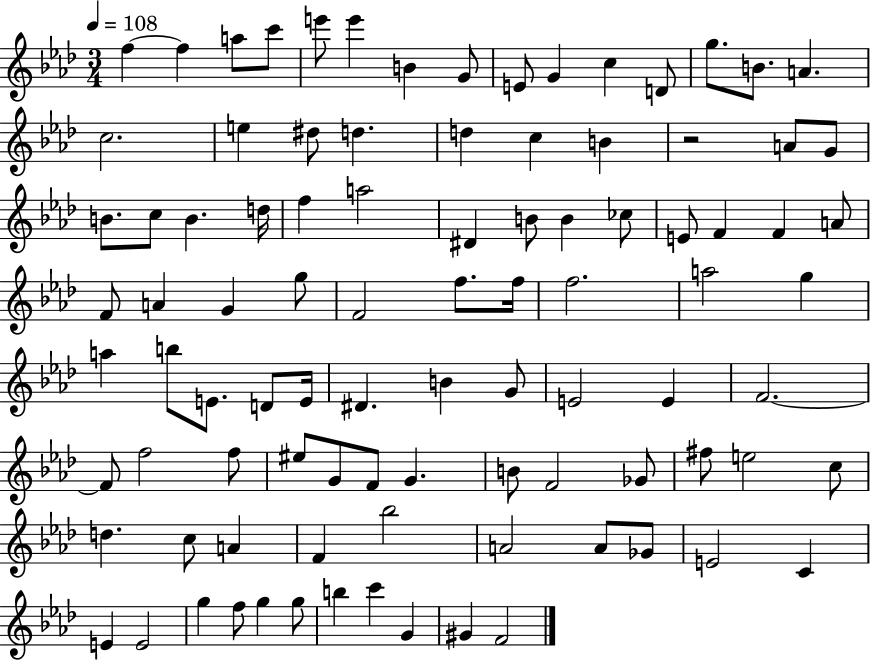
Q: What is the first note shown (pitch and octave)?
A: F5